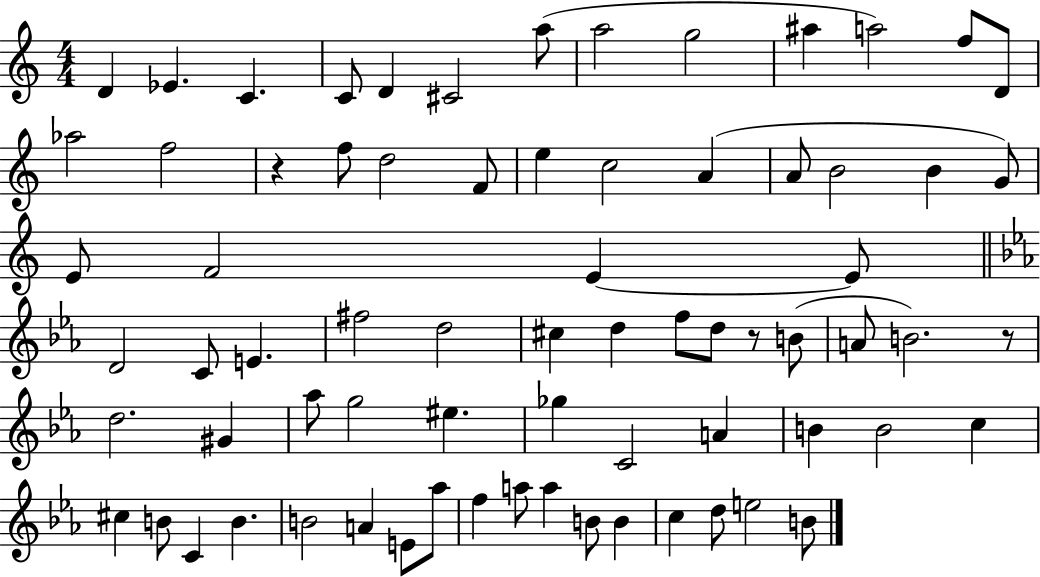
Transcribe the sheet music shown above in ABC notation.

X:1
T:
M:4/4
L:1/8
K:C
D2 _E3 C3 | C D2 ^C4 (a | a4 g4 | ^a2 =a4) f D |
_a4 f4 | z2 f d4 F | e2 c4 (A2 | A B4 B2 G) |
E F4 E2- E ||
K:Eb
D4 C =E3 | ^f4 d4 | ^c2 d2 f d z (=B | =A =B6) z |
d6 ^G2 | a g4 ^e3 | _g2 C4 =A2 | =B2 =B4 c2 |
^c2 =B =C2 =B3 | =B4 =A2 =E _a | f2 =a =a2 =B =B2 | c2 d =e4 =B |]